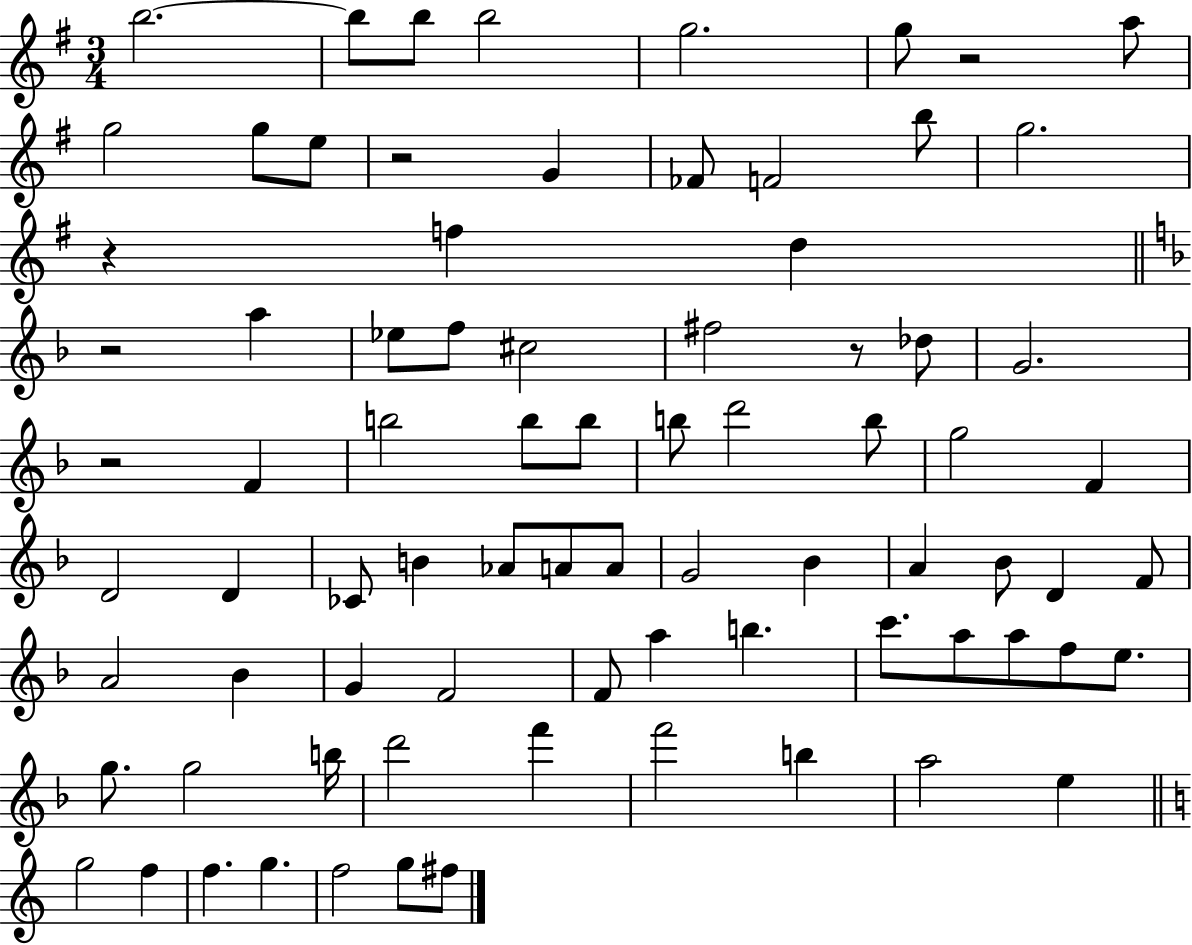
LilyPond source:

{
  \clef treble
  \numericTimeSignature
  \time 3/4
  \key g \major
  b''2.~ | b''8 b''8 b''2 | g''2. | g''8 r2 a''8 | \break g''2 g''8 e''8 | r2 g'4 | fes'8 f'2 b''8 | g''2. | \break r4 f''4 d''4 | \bar "||" \break \key f \major r2 a''4 | ees''8 f''8 cis''2 | fis''2 r8 des''8 | g'2. | \break r2 f'4 | b''2 b''8 b''8 | b''8 d'''2 b''8 | g''2 f'4 | \break d'2 d'4 | ces'8 b'4 aes'8 a'8 a'8 | g'2 bes'4 | a'4 bes'8 d'4 f'8 | \break a'2 bes'4 | g'4 f'2 | f'8 a''4 b''4. | c'''8. a''8 a''8 f''8 e''8. | \break g''8. g''2 b''16 | d'''2 f'''4 | f'''2 b''4 | a''2 e''4 | \break \bar "||" \break \key a \minor g''2 f''4 | f''4. g''4. | f''2 g''8 fis''8 | \bar "|."
}